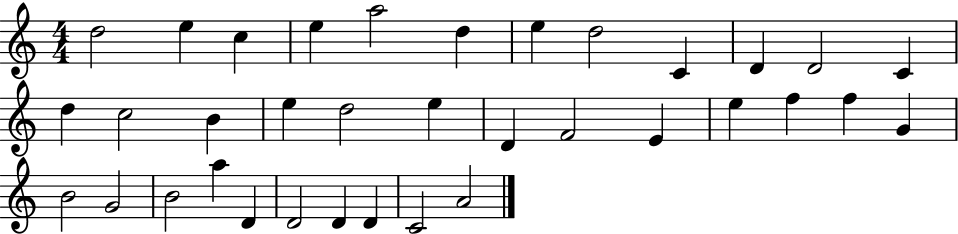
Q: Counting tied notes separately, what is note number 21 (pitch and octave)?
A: E4